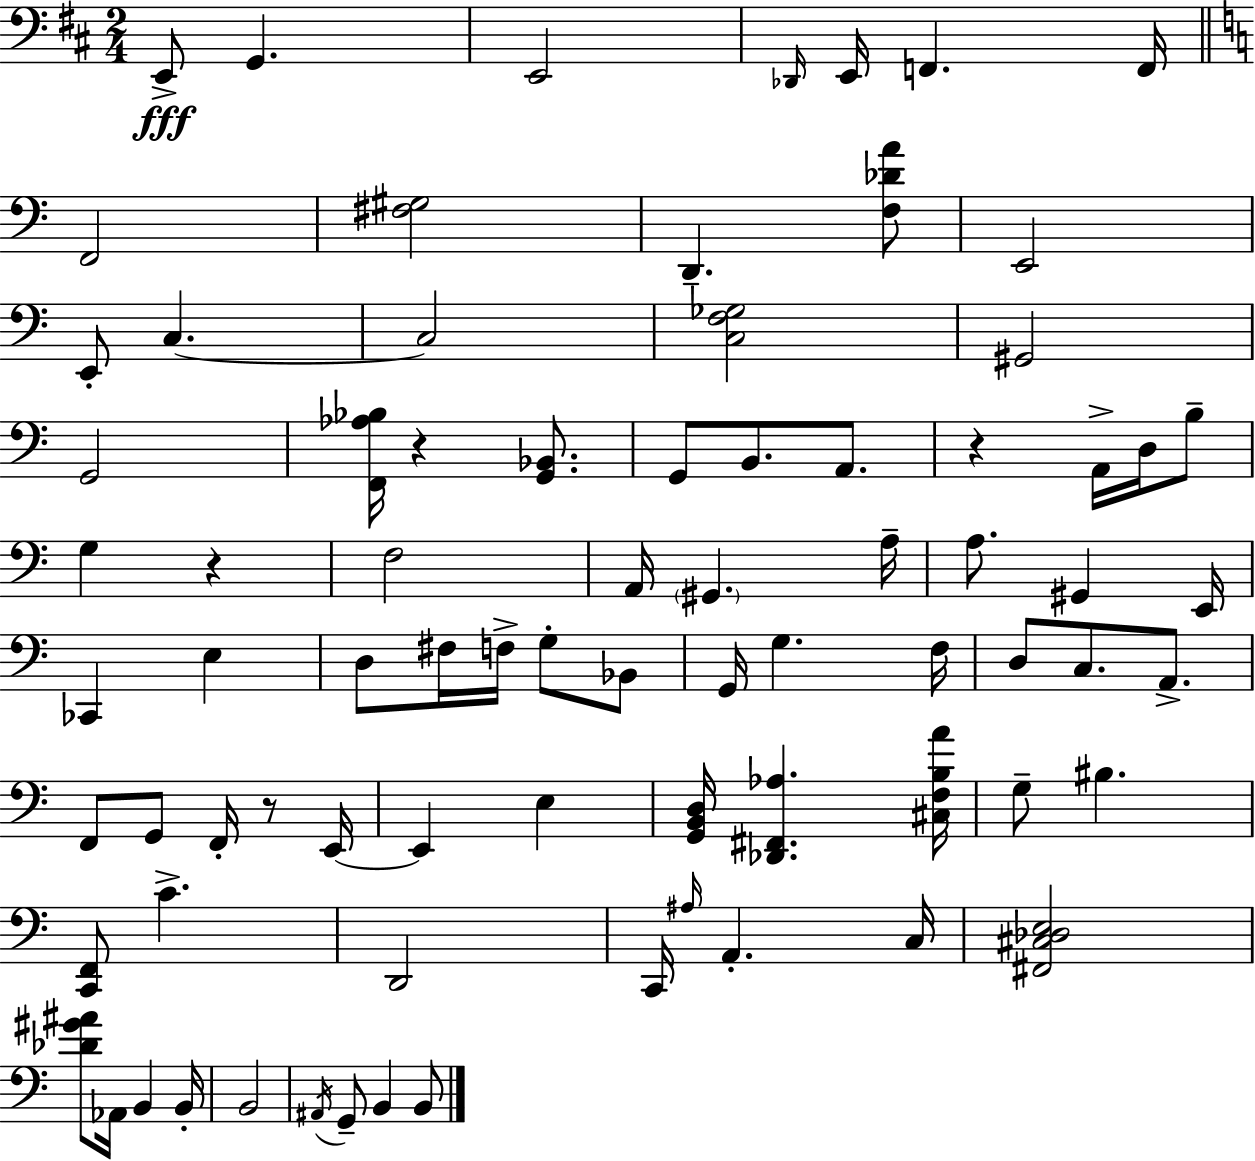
{
  \clef bass
  \numericTimeSignature
  \time 2/4
  \key d \major
  e,8->\fff g,4. | e,2 | \grace { des,16 } e,16 f,4. f,16 | \bar "||" \break \key a \minor f,2 | <fis gis>2 | d,4.-- <f des' a'>8 | e,2 | \break e,8-. c4.~ | c2 | <c f ges>2 | gis,2 | \break g,2 | <f, aes bes>16 r4 <g, bes,>8. | g,8 b,8. a,8. | r4 a,16-> d16 b8-- | \break g4 r4 | f2 | a,16 \parenthesize gis,4. a16-- | a8. gis,4 e,16 | \break ces,4 e4 | d8 fis16 f16-> g8-. bes,8 | g,16 g4. f16 | d8 c8. a,8.-> | \break f,8 g,8 f,16-. r8 e,16~ | e,4 e4 | <g, b, d>16 <des, fis, aes>4. <cis f b a'>16 | g8-- bis4. | \break <c, f,>8 c'4.-> | d,2 | c,16 \grace { ais16 } a,4.-. c16 | <fis, cis des e>2 | \break <des' gis' ais'>8 aes,16 b,4 b,16-. | b,2 | \acciaccatura { ais,16 } g,8-- b,4 b,8 | \bar "|."
}